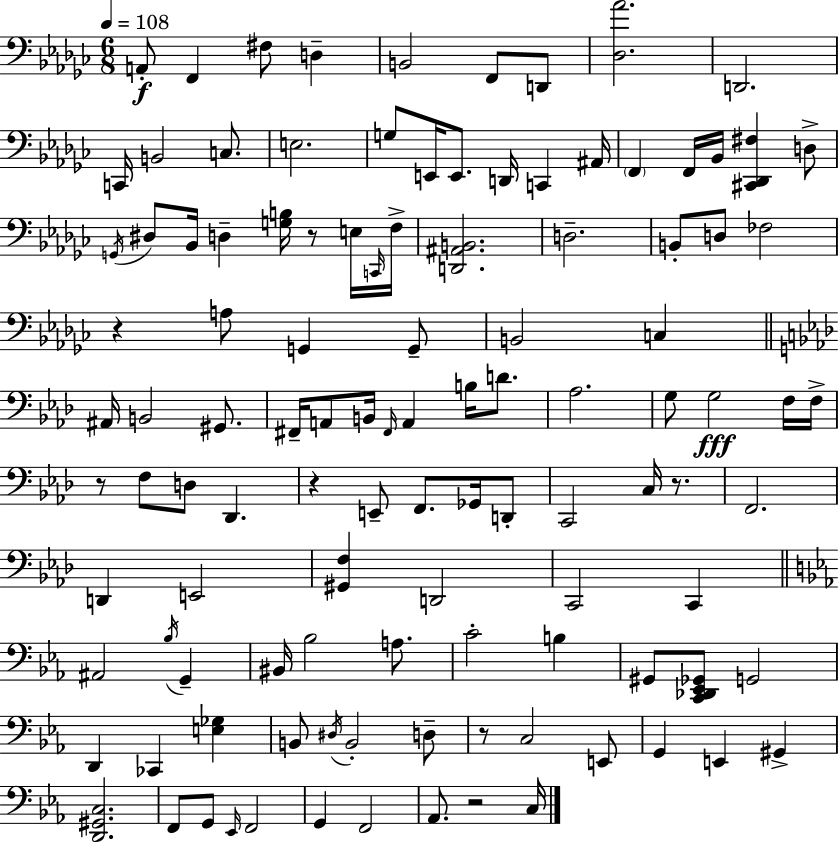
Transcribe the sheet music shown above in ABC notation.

X:1
T:
M:6/8
L:1/8
Q:1/4=108
K:Ebm clef=bass
!f!.=A,, F,,2 ^F, !tenuto!=D,2 | =B,,4 F,, =D,, | [D,A]6 | =D,,6 |
=C,,/2 =B,,4 =C,3/2 | =E,6 | =G, =E,,/2 =E,,3/2 =D,,/2 =C,,2 ^A,,/2 | F,,2 F,,/2 B,,/2 [^C,,D,,^F,]2 !accent!=D, |
{/=G,,/2} ^D, B,,/2 !tenuto!=D,2 [=G,=B,]/2 z =E,/2 {=C,,/2} !accent!F,/2 | [=D,,^A,,=B,,]6 | !tenuto!=D,6 | .=B,, =D, _F,4 |
z2 =A, =G,,2 !tenuto!=G,, | =B,,4 =C,2 ||
K:Ab clef=bass
^A,,/2 =B,,4 ^G,,3/2 | !tenuto!^F,,/2 =A,, =B,,/2 {^F,,/2} =A,,2 =B,/2 =D3/2 | A,6 | G, !fff!G,4 F,/2 !accent!F,/2 |
z F, =D, _D,,3 | z2 !tenuto!=E,, F,,3/2 _G,,/2 .=D,, | C,,4 C,/2 z3/2 | F,,6 |
=D,,2 =E,,4 | [^G,,F,]2 =D,,4 | C,,4 C,,2 ||
K:Eb clef=bass
^A,,4 {/B,/2} !tenuto!G,,2 | ^B,,/2 _B,4 =A,3/2 | .C4 =B,2 | ^G,, [C,,_D,,E,,_G,,] =G,,4 |
D,,2 _C,,2 [=E,_G,]2 | =B,, {/^D,/2} .=B,,4 !tenuto!=D, | z C,4 =E,, | G,,2 =E,,2 !accent!^G,,2 |
[D,,^G,,C,]6 | F,, G,, {E,,/2} F,,4 | G,,2 F,,4 | A,,3/2 z4 C,/2 |]